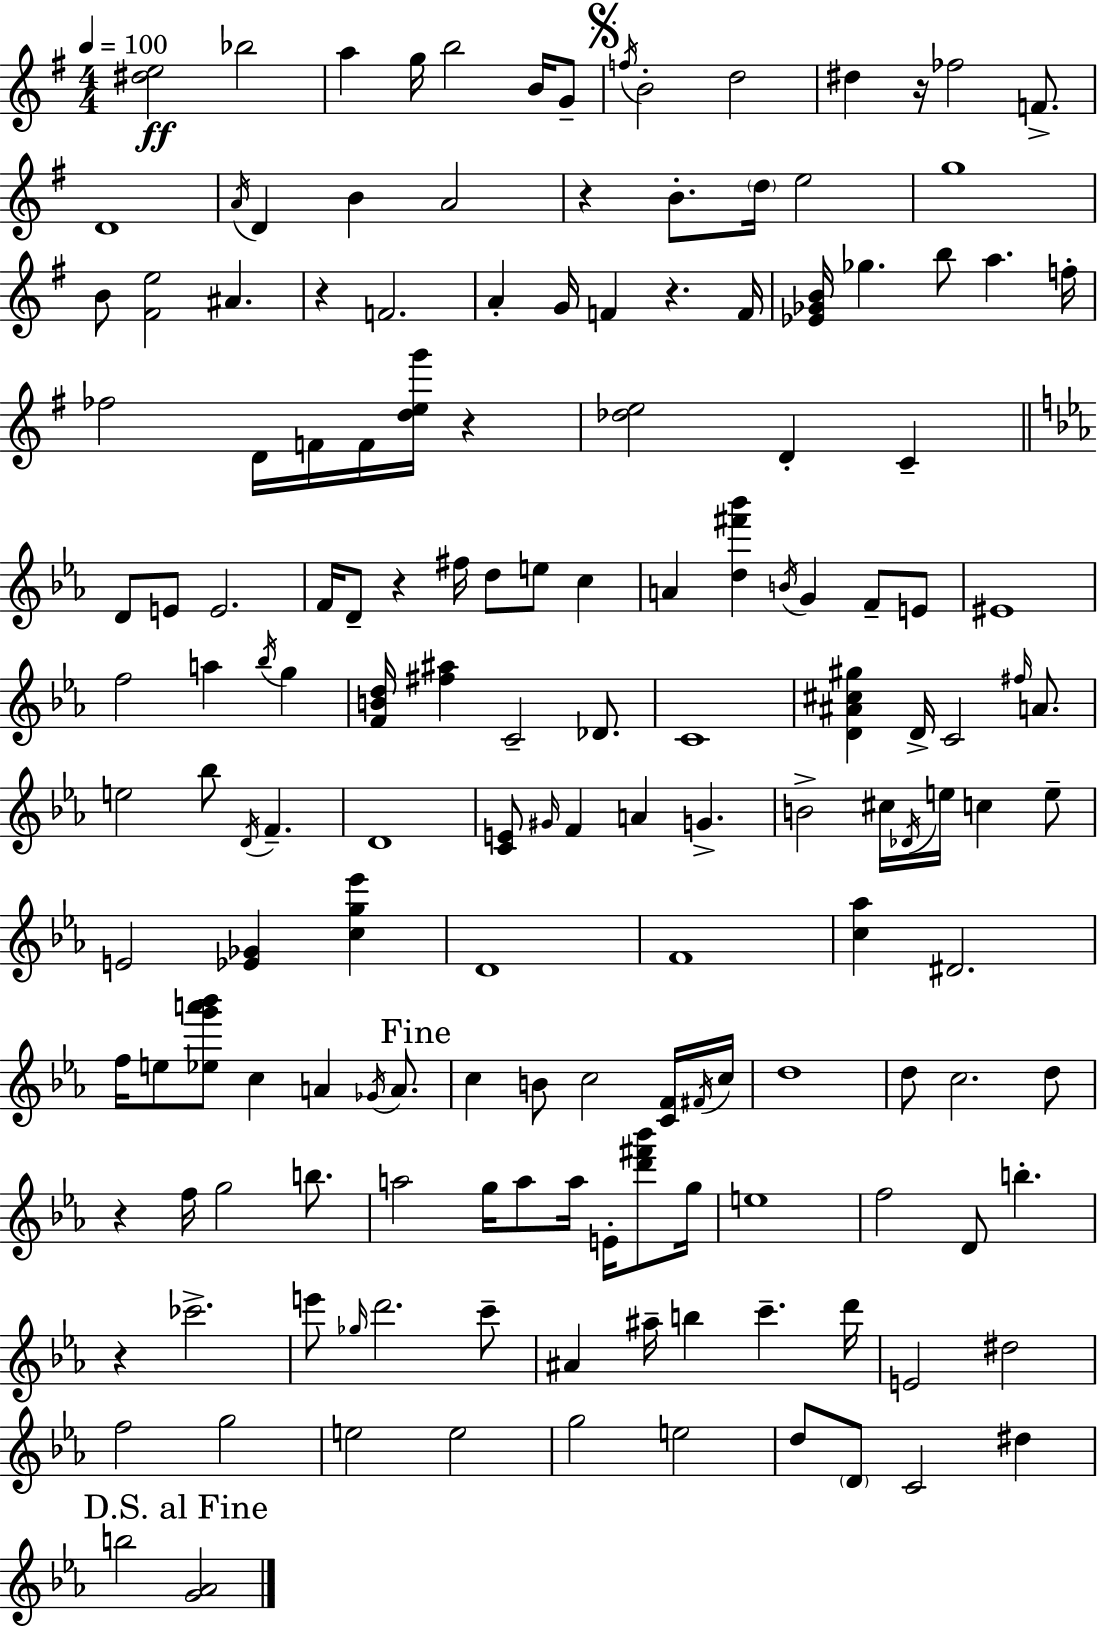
{
  \clef treble
  \numericTimeSignature
  \time 4/4
  \key g \major
  \tempo 4 = 100
  <dis'' e''>2\ff bes''2 | a''4 g''16 b''2 b'16 g'8-- | \mark \markup { \musicglyph "scripts.segno" } \acciaccatura { f''16 } b'2-. d''2 | dis''4 r16 fes''2 f'8.-> | \break d'1 | \acciaccatura { a'16 } d'4 b'4 a'2 | r4 b'8.-. \parenthesize d''16 e''2 | g''1 | \break b'8 <fis' e''>2 ais'4. | r4 f'2. | a'4-. g'16 f'4 r4. f'16 | <ees' ges' b'>16 ges''4. b''8 a''4. f''16-. | \break fes''2 d'16 f'16 f'16 <d'' e'' g'''>16 r4 | <des'' e''>2 d'4-. c'4-- | \bar "||" \break \key ees \major d'8 e'8 e'2. | f'16 d'8-- r4 fis''16 d''8 e''8 c''4 | a'4 <d'' fis''' bes'''>4 \acciaccatura { b'16 } g'4 f'8-- e'8 | eis'1 | \break f''2 a''4 \acciaccatura { bes''16 } g''4 | <f' b' d''>16 <fis'' ais''>4 c'2-- des'8. | c'1 | <d' ais' cis'' gis''>4 d'16-> c'2 \grace { fis''16 } a'8. | \break e''2 bes''8 \acciaccatura { d'16 } f'4.-- | d'1 | <c' e'>8 \grace { gis'16 } f'4 a'4 g'4.-> | b'2-> cis''16 \acciaccatura { des'16 } e''16 c''4 e''8-- | \break e'2 <ees' ges'>4 <c'' g'' ees'''>4 | d'1 | f'1 | <c'' aes''>4 dis'2. | \break f''16 e''8 <ees'' g''' a''' bes'''>8 c''4 a'4 \acciaccatura { ges'16 } a'8. | \once \override Score.RehearsalMark.break-visibility = #begin-of-line-invisible \once \override Score.RehearsalMark.self-alignment-X = #RIGHT \mark "Fine" c''4 b'8 c''2 <c' f'>16 \acciaccatura { fis'16 } c''16 | d''1 | d''8 c''2. d''8 | \break r4 f''16 g''2 b''8. | a''2 g''16 a''8 a''16 e'16-. <d''' fis''' bes'''>8 g''16 | e''1 | f''2 d'8 b''4.-. | \break r4 ces'''2.-> | e'''8 \grace { ges''16 } d'''2. c'''8-- | ais'4 ais''16-- b''4 c'''4.-- d'''16 | e'2 dis''2 | \break f''2 g''2 | e''2 e''2 | g''2 e''2 | d''8 \parenthesize d'8 c'2 dis''4 | \break b''2 <g' aes'>2 | \once \override Score.RehearsalMark.break-visibility = #begin-of-line-invisible \once \override Score.RehearsalMark.self-alignment-X = #RIGHT \mark "D.S. al Fine" \bar "|."
}